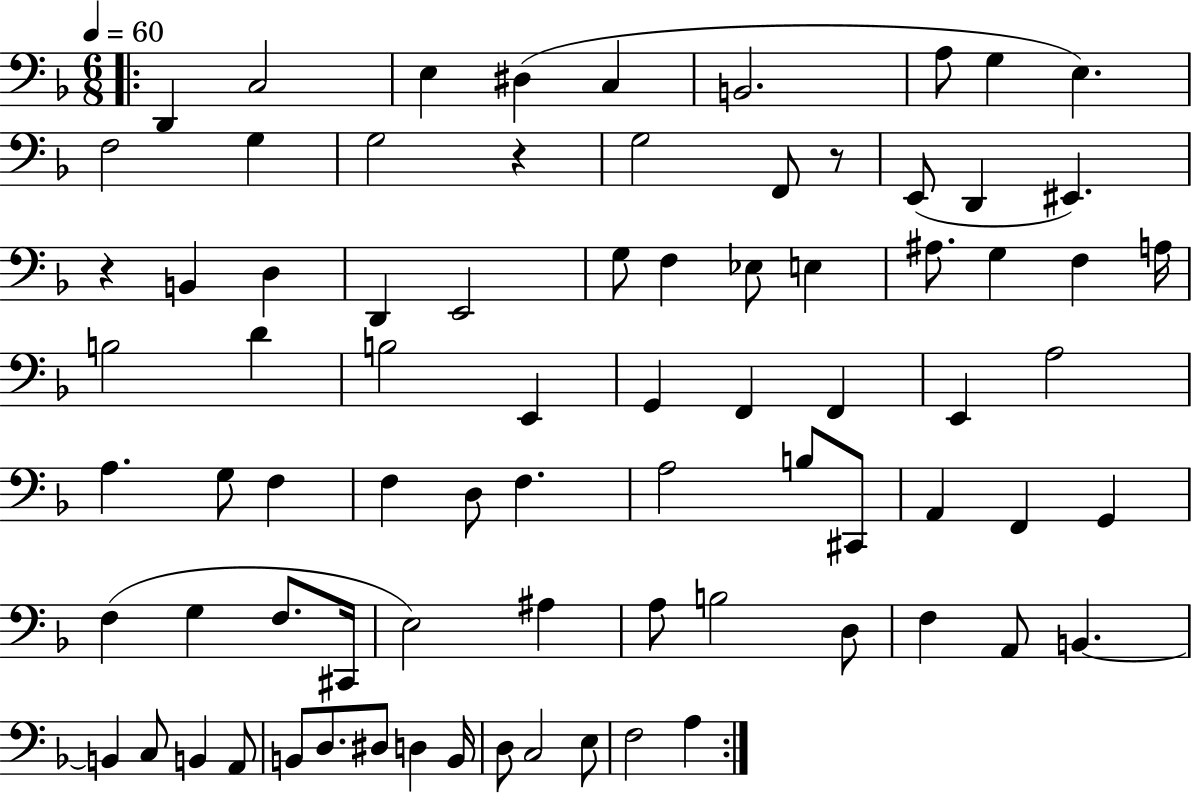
D2/q C3/h E3/q D#3/q C3/q B2/h. A3/e G3/q E3/q. F3/h G3/q G3/h R/q G3/h F2/e R/e E2/e D2/q E#2/q. R/q B2/q D3/q D2/q E2/h G3/e F3/q Eb3/e E3/q A#3/e. G3/q F3/q A3/s B3/h D4/q B3/h E2/q G2/q F2/q F2/q E2/q A3/h A3/q. G3/e F3/q F3/q D3/e F3/q. A3/h B3/e C#2/e A2/q F2/q G2/q F3/q G3/q F3/e. C#2/s E3/h A#3/q A3/e B3/h D3/e F3/q A2/e B2/q. B2/q C3/e B2/q A2/e B2/e D3/e. D#3/e D3/q B2/s D3/e C3/h E3/e F3/h A3/q